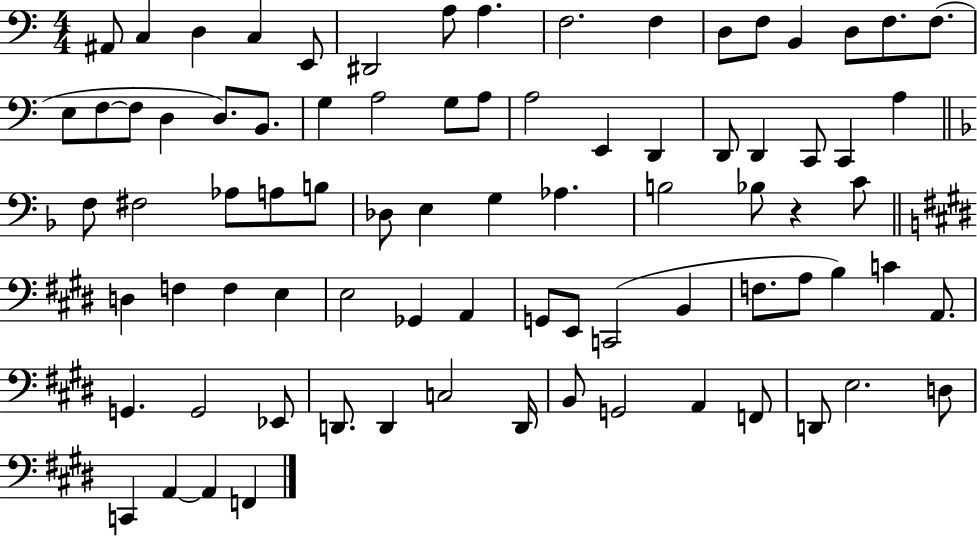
{
  \clef bass
  \numericTimeSignature
  \time 4/4
  \key c \major
  ais,8 c4 d4 c4 e,8 | dis,2 a8 a4. | f2. f4 | d8 f8 b,4 d8 f8. f8.( | \break e8 f8~ f8 d4 d8.) b,8. | g4 a2 g8 a8 | a2 e,4 d,4 | d,8 d,4 c,8 c,4 a4 | \break \bar "||" \break \key f \major f8 fis2 aes8 a8 b8 | des8 e4 g4 aes4. | b2 bes8 r4 c'8 | \bar "||" \break \key e \major d4 f4 f4 e4 | e2 ges,4 a,4 | g,8 e,8 c,2( b,4 | f8. a8 b4) c'4 a,8. | \break g,4. g,2 ees,8 | d,8. d,4 c2 d,16 | b,8 g,2 a,4 f,8 | d,8 e2. d8 | \break c,4 a,4~ a,4 f,4 | \bar "|."
}